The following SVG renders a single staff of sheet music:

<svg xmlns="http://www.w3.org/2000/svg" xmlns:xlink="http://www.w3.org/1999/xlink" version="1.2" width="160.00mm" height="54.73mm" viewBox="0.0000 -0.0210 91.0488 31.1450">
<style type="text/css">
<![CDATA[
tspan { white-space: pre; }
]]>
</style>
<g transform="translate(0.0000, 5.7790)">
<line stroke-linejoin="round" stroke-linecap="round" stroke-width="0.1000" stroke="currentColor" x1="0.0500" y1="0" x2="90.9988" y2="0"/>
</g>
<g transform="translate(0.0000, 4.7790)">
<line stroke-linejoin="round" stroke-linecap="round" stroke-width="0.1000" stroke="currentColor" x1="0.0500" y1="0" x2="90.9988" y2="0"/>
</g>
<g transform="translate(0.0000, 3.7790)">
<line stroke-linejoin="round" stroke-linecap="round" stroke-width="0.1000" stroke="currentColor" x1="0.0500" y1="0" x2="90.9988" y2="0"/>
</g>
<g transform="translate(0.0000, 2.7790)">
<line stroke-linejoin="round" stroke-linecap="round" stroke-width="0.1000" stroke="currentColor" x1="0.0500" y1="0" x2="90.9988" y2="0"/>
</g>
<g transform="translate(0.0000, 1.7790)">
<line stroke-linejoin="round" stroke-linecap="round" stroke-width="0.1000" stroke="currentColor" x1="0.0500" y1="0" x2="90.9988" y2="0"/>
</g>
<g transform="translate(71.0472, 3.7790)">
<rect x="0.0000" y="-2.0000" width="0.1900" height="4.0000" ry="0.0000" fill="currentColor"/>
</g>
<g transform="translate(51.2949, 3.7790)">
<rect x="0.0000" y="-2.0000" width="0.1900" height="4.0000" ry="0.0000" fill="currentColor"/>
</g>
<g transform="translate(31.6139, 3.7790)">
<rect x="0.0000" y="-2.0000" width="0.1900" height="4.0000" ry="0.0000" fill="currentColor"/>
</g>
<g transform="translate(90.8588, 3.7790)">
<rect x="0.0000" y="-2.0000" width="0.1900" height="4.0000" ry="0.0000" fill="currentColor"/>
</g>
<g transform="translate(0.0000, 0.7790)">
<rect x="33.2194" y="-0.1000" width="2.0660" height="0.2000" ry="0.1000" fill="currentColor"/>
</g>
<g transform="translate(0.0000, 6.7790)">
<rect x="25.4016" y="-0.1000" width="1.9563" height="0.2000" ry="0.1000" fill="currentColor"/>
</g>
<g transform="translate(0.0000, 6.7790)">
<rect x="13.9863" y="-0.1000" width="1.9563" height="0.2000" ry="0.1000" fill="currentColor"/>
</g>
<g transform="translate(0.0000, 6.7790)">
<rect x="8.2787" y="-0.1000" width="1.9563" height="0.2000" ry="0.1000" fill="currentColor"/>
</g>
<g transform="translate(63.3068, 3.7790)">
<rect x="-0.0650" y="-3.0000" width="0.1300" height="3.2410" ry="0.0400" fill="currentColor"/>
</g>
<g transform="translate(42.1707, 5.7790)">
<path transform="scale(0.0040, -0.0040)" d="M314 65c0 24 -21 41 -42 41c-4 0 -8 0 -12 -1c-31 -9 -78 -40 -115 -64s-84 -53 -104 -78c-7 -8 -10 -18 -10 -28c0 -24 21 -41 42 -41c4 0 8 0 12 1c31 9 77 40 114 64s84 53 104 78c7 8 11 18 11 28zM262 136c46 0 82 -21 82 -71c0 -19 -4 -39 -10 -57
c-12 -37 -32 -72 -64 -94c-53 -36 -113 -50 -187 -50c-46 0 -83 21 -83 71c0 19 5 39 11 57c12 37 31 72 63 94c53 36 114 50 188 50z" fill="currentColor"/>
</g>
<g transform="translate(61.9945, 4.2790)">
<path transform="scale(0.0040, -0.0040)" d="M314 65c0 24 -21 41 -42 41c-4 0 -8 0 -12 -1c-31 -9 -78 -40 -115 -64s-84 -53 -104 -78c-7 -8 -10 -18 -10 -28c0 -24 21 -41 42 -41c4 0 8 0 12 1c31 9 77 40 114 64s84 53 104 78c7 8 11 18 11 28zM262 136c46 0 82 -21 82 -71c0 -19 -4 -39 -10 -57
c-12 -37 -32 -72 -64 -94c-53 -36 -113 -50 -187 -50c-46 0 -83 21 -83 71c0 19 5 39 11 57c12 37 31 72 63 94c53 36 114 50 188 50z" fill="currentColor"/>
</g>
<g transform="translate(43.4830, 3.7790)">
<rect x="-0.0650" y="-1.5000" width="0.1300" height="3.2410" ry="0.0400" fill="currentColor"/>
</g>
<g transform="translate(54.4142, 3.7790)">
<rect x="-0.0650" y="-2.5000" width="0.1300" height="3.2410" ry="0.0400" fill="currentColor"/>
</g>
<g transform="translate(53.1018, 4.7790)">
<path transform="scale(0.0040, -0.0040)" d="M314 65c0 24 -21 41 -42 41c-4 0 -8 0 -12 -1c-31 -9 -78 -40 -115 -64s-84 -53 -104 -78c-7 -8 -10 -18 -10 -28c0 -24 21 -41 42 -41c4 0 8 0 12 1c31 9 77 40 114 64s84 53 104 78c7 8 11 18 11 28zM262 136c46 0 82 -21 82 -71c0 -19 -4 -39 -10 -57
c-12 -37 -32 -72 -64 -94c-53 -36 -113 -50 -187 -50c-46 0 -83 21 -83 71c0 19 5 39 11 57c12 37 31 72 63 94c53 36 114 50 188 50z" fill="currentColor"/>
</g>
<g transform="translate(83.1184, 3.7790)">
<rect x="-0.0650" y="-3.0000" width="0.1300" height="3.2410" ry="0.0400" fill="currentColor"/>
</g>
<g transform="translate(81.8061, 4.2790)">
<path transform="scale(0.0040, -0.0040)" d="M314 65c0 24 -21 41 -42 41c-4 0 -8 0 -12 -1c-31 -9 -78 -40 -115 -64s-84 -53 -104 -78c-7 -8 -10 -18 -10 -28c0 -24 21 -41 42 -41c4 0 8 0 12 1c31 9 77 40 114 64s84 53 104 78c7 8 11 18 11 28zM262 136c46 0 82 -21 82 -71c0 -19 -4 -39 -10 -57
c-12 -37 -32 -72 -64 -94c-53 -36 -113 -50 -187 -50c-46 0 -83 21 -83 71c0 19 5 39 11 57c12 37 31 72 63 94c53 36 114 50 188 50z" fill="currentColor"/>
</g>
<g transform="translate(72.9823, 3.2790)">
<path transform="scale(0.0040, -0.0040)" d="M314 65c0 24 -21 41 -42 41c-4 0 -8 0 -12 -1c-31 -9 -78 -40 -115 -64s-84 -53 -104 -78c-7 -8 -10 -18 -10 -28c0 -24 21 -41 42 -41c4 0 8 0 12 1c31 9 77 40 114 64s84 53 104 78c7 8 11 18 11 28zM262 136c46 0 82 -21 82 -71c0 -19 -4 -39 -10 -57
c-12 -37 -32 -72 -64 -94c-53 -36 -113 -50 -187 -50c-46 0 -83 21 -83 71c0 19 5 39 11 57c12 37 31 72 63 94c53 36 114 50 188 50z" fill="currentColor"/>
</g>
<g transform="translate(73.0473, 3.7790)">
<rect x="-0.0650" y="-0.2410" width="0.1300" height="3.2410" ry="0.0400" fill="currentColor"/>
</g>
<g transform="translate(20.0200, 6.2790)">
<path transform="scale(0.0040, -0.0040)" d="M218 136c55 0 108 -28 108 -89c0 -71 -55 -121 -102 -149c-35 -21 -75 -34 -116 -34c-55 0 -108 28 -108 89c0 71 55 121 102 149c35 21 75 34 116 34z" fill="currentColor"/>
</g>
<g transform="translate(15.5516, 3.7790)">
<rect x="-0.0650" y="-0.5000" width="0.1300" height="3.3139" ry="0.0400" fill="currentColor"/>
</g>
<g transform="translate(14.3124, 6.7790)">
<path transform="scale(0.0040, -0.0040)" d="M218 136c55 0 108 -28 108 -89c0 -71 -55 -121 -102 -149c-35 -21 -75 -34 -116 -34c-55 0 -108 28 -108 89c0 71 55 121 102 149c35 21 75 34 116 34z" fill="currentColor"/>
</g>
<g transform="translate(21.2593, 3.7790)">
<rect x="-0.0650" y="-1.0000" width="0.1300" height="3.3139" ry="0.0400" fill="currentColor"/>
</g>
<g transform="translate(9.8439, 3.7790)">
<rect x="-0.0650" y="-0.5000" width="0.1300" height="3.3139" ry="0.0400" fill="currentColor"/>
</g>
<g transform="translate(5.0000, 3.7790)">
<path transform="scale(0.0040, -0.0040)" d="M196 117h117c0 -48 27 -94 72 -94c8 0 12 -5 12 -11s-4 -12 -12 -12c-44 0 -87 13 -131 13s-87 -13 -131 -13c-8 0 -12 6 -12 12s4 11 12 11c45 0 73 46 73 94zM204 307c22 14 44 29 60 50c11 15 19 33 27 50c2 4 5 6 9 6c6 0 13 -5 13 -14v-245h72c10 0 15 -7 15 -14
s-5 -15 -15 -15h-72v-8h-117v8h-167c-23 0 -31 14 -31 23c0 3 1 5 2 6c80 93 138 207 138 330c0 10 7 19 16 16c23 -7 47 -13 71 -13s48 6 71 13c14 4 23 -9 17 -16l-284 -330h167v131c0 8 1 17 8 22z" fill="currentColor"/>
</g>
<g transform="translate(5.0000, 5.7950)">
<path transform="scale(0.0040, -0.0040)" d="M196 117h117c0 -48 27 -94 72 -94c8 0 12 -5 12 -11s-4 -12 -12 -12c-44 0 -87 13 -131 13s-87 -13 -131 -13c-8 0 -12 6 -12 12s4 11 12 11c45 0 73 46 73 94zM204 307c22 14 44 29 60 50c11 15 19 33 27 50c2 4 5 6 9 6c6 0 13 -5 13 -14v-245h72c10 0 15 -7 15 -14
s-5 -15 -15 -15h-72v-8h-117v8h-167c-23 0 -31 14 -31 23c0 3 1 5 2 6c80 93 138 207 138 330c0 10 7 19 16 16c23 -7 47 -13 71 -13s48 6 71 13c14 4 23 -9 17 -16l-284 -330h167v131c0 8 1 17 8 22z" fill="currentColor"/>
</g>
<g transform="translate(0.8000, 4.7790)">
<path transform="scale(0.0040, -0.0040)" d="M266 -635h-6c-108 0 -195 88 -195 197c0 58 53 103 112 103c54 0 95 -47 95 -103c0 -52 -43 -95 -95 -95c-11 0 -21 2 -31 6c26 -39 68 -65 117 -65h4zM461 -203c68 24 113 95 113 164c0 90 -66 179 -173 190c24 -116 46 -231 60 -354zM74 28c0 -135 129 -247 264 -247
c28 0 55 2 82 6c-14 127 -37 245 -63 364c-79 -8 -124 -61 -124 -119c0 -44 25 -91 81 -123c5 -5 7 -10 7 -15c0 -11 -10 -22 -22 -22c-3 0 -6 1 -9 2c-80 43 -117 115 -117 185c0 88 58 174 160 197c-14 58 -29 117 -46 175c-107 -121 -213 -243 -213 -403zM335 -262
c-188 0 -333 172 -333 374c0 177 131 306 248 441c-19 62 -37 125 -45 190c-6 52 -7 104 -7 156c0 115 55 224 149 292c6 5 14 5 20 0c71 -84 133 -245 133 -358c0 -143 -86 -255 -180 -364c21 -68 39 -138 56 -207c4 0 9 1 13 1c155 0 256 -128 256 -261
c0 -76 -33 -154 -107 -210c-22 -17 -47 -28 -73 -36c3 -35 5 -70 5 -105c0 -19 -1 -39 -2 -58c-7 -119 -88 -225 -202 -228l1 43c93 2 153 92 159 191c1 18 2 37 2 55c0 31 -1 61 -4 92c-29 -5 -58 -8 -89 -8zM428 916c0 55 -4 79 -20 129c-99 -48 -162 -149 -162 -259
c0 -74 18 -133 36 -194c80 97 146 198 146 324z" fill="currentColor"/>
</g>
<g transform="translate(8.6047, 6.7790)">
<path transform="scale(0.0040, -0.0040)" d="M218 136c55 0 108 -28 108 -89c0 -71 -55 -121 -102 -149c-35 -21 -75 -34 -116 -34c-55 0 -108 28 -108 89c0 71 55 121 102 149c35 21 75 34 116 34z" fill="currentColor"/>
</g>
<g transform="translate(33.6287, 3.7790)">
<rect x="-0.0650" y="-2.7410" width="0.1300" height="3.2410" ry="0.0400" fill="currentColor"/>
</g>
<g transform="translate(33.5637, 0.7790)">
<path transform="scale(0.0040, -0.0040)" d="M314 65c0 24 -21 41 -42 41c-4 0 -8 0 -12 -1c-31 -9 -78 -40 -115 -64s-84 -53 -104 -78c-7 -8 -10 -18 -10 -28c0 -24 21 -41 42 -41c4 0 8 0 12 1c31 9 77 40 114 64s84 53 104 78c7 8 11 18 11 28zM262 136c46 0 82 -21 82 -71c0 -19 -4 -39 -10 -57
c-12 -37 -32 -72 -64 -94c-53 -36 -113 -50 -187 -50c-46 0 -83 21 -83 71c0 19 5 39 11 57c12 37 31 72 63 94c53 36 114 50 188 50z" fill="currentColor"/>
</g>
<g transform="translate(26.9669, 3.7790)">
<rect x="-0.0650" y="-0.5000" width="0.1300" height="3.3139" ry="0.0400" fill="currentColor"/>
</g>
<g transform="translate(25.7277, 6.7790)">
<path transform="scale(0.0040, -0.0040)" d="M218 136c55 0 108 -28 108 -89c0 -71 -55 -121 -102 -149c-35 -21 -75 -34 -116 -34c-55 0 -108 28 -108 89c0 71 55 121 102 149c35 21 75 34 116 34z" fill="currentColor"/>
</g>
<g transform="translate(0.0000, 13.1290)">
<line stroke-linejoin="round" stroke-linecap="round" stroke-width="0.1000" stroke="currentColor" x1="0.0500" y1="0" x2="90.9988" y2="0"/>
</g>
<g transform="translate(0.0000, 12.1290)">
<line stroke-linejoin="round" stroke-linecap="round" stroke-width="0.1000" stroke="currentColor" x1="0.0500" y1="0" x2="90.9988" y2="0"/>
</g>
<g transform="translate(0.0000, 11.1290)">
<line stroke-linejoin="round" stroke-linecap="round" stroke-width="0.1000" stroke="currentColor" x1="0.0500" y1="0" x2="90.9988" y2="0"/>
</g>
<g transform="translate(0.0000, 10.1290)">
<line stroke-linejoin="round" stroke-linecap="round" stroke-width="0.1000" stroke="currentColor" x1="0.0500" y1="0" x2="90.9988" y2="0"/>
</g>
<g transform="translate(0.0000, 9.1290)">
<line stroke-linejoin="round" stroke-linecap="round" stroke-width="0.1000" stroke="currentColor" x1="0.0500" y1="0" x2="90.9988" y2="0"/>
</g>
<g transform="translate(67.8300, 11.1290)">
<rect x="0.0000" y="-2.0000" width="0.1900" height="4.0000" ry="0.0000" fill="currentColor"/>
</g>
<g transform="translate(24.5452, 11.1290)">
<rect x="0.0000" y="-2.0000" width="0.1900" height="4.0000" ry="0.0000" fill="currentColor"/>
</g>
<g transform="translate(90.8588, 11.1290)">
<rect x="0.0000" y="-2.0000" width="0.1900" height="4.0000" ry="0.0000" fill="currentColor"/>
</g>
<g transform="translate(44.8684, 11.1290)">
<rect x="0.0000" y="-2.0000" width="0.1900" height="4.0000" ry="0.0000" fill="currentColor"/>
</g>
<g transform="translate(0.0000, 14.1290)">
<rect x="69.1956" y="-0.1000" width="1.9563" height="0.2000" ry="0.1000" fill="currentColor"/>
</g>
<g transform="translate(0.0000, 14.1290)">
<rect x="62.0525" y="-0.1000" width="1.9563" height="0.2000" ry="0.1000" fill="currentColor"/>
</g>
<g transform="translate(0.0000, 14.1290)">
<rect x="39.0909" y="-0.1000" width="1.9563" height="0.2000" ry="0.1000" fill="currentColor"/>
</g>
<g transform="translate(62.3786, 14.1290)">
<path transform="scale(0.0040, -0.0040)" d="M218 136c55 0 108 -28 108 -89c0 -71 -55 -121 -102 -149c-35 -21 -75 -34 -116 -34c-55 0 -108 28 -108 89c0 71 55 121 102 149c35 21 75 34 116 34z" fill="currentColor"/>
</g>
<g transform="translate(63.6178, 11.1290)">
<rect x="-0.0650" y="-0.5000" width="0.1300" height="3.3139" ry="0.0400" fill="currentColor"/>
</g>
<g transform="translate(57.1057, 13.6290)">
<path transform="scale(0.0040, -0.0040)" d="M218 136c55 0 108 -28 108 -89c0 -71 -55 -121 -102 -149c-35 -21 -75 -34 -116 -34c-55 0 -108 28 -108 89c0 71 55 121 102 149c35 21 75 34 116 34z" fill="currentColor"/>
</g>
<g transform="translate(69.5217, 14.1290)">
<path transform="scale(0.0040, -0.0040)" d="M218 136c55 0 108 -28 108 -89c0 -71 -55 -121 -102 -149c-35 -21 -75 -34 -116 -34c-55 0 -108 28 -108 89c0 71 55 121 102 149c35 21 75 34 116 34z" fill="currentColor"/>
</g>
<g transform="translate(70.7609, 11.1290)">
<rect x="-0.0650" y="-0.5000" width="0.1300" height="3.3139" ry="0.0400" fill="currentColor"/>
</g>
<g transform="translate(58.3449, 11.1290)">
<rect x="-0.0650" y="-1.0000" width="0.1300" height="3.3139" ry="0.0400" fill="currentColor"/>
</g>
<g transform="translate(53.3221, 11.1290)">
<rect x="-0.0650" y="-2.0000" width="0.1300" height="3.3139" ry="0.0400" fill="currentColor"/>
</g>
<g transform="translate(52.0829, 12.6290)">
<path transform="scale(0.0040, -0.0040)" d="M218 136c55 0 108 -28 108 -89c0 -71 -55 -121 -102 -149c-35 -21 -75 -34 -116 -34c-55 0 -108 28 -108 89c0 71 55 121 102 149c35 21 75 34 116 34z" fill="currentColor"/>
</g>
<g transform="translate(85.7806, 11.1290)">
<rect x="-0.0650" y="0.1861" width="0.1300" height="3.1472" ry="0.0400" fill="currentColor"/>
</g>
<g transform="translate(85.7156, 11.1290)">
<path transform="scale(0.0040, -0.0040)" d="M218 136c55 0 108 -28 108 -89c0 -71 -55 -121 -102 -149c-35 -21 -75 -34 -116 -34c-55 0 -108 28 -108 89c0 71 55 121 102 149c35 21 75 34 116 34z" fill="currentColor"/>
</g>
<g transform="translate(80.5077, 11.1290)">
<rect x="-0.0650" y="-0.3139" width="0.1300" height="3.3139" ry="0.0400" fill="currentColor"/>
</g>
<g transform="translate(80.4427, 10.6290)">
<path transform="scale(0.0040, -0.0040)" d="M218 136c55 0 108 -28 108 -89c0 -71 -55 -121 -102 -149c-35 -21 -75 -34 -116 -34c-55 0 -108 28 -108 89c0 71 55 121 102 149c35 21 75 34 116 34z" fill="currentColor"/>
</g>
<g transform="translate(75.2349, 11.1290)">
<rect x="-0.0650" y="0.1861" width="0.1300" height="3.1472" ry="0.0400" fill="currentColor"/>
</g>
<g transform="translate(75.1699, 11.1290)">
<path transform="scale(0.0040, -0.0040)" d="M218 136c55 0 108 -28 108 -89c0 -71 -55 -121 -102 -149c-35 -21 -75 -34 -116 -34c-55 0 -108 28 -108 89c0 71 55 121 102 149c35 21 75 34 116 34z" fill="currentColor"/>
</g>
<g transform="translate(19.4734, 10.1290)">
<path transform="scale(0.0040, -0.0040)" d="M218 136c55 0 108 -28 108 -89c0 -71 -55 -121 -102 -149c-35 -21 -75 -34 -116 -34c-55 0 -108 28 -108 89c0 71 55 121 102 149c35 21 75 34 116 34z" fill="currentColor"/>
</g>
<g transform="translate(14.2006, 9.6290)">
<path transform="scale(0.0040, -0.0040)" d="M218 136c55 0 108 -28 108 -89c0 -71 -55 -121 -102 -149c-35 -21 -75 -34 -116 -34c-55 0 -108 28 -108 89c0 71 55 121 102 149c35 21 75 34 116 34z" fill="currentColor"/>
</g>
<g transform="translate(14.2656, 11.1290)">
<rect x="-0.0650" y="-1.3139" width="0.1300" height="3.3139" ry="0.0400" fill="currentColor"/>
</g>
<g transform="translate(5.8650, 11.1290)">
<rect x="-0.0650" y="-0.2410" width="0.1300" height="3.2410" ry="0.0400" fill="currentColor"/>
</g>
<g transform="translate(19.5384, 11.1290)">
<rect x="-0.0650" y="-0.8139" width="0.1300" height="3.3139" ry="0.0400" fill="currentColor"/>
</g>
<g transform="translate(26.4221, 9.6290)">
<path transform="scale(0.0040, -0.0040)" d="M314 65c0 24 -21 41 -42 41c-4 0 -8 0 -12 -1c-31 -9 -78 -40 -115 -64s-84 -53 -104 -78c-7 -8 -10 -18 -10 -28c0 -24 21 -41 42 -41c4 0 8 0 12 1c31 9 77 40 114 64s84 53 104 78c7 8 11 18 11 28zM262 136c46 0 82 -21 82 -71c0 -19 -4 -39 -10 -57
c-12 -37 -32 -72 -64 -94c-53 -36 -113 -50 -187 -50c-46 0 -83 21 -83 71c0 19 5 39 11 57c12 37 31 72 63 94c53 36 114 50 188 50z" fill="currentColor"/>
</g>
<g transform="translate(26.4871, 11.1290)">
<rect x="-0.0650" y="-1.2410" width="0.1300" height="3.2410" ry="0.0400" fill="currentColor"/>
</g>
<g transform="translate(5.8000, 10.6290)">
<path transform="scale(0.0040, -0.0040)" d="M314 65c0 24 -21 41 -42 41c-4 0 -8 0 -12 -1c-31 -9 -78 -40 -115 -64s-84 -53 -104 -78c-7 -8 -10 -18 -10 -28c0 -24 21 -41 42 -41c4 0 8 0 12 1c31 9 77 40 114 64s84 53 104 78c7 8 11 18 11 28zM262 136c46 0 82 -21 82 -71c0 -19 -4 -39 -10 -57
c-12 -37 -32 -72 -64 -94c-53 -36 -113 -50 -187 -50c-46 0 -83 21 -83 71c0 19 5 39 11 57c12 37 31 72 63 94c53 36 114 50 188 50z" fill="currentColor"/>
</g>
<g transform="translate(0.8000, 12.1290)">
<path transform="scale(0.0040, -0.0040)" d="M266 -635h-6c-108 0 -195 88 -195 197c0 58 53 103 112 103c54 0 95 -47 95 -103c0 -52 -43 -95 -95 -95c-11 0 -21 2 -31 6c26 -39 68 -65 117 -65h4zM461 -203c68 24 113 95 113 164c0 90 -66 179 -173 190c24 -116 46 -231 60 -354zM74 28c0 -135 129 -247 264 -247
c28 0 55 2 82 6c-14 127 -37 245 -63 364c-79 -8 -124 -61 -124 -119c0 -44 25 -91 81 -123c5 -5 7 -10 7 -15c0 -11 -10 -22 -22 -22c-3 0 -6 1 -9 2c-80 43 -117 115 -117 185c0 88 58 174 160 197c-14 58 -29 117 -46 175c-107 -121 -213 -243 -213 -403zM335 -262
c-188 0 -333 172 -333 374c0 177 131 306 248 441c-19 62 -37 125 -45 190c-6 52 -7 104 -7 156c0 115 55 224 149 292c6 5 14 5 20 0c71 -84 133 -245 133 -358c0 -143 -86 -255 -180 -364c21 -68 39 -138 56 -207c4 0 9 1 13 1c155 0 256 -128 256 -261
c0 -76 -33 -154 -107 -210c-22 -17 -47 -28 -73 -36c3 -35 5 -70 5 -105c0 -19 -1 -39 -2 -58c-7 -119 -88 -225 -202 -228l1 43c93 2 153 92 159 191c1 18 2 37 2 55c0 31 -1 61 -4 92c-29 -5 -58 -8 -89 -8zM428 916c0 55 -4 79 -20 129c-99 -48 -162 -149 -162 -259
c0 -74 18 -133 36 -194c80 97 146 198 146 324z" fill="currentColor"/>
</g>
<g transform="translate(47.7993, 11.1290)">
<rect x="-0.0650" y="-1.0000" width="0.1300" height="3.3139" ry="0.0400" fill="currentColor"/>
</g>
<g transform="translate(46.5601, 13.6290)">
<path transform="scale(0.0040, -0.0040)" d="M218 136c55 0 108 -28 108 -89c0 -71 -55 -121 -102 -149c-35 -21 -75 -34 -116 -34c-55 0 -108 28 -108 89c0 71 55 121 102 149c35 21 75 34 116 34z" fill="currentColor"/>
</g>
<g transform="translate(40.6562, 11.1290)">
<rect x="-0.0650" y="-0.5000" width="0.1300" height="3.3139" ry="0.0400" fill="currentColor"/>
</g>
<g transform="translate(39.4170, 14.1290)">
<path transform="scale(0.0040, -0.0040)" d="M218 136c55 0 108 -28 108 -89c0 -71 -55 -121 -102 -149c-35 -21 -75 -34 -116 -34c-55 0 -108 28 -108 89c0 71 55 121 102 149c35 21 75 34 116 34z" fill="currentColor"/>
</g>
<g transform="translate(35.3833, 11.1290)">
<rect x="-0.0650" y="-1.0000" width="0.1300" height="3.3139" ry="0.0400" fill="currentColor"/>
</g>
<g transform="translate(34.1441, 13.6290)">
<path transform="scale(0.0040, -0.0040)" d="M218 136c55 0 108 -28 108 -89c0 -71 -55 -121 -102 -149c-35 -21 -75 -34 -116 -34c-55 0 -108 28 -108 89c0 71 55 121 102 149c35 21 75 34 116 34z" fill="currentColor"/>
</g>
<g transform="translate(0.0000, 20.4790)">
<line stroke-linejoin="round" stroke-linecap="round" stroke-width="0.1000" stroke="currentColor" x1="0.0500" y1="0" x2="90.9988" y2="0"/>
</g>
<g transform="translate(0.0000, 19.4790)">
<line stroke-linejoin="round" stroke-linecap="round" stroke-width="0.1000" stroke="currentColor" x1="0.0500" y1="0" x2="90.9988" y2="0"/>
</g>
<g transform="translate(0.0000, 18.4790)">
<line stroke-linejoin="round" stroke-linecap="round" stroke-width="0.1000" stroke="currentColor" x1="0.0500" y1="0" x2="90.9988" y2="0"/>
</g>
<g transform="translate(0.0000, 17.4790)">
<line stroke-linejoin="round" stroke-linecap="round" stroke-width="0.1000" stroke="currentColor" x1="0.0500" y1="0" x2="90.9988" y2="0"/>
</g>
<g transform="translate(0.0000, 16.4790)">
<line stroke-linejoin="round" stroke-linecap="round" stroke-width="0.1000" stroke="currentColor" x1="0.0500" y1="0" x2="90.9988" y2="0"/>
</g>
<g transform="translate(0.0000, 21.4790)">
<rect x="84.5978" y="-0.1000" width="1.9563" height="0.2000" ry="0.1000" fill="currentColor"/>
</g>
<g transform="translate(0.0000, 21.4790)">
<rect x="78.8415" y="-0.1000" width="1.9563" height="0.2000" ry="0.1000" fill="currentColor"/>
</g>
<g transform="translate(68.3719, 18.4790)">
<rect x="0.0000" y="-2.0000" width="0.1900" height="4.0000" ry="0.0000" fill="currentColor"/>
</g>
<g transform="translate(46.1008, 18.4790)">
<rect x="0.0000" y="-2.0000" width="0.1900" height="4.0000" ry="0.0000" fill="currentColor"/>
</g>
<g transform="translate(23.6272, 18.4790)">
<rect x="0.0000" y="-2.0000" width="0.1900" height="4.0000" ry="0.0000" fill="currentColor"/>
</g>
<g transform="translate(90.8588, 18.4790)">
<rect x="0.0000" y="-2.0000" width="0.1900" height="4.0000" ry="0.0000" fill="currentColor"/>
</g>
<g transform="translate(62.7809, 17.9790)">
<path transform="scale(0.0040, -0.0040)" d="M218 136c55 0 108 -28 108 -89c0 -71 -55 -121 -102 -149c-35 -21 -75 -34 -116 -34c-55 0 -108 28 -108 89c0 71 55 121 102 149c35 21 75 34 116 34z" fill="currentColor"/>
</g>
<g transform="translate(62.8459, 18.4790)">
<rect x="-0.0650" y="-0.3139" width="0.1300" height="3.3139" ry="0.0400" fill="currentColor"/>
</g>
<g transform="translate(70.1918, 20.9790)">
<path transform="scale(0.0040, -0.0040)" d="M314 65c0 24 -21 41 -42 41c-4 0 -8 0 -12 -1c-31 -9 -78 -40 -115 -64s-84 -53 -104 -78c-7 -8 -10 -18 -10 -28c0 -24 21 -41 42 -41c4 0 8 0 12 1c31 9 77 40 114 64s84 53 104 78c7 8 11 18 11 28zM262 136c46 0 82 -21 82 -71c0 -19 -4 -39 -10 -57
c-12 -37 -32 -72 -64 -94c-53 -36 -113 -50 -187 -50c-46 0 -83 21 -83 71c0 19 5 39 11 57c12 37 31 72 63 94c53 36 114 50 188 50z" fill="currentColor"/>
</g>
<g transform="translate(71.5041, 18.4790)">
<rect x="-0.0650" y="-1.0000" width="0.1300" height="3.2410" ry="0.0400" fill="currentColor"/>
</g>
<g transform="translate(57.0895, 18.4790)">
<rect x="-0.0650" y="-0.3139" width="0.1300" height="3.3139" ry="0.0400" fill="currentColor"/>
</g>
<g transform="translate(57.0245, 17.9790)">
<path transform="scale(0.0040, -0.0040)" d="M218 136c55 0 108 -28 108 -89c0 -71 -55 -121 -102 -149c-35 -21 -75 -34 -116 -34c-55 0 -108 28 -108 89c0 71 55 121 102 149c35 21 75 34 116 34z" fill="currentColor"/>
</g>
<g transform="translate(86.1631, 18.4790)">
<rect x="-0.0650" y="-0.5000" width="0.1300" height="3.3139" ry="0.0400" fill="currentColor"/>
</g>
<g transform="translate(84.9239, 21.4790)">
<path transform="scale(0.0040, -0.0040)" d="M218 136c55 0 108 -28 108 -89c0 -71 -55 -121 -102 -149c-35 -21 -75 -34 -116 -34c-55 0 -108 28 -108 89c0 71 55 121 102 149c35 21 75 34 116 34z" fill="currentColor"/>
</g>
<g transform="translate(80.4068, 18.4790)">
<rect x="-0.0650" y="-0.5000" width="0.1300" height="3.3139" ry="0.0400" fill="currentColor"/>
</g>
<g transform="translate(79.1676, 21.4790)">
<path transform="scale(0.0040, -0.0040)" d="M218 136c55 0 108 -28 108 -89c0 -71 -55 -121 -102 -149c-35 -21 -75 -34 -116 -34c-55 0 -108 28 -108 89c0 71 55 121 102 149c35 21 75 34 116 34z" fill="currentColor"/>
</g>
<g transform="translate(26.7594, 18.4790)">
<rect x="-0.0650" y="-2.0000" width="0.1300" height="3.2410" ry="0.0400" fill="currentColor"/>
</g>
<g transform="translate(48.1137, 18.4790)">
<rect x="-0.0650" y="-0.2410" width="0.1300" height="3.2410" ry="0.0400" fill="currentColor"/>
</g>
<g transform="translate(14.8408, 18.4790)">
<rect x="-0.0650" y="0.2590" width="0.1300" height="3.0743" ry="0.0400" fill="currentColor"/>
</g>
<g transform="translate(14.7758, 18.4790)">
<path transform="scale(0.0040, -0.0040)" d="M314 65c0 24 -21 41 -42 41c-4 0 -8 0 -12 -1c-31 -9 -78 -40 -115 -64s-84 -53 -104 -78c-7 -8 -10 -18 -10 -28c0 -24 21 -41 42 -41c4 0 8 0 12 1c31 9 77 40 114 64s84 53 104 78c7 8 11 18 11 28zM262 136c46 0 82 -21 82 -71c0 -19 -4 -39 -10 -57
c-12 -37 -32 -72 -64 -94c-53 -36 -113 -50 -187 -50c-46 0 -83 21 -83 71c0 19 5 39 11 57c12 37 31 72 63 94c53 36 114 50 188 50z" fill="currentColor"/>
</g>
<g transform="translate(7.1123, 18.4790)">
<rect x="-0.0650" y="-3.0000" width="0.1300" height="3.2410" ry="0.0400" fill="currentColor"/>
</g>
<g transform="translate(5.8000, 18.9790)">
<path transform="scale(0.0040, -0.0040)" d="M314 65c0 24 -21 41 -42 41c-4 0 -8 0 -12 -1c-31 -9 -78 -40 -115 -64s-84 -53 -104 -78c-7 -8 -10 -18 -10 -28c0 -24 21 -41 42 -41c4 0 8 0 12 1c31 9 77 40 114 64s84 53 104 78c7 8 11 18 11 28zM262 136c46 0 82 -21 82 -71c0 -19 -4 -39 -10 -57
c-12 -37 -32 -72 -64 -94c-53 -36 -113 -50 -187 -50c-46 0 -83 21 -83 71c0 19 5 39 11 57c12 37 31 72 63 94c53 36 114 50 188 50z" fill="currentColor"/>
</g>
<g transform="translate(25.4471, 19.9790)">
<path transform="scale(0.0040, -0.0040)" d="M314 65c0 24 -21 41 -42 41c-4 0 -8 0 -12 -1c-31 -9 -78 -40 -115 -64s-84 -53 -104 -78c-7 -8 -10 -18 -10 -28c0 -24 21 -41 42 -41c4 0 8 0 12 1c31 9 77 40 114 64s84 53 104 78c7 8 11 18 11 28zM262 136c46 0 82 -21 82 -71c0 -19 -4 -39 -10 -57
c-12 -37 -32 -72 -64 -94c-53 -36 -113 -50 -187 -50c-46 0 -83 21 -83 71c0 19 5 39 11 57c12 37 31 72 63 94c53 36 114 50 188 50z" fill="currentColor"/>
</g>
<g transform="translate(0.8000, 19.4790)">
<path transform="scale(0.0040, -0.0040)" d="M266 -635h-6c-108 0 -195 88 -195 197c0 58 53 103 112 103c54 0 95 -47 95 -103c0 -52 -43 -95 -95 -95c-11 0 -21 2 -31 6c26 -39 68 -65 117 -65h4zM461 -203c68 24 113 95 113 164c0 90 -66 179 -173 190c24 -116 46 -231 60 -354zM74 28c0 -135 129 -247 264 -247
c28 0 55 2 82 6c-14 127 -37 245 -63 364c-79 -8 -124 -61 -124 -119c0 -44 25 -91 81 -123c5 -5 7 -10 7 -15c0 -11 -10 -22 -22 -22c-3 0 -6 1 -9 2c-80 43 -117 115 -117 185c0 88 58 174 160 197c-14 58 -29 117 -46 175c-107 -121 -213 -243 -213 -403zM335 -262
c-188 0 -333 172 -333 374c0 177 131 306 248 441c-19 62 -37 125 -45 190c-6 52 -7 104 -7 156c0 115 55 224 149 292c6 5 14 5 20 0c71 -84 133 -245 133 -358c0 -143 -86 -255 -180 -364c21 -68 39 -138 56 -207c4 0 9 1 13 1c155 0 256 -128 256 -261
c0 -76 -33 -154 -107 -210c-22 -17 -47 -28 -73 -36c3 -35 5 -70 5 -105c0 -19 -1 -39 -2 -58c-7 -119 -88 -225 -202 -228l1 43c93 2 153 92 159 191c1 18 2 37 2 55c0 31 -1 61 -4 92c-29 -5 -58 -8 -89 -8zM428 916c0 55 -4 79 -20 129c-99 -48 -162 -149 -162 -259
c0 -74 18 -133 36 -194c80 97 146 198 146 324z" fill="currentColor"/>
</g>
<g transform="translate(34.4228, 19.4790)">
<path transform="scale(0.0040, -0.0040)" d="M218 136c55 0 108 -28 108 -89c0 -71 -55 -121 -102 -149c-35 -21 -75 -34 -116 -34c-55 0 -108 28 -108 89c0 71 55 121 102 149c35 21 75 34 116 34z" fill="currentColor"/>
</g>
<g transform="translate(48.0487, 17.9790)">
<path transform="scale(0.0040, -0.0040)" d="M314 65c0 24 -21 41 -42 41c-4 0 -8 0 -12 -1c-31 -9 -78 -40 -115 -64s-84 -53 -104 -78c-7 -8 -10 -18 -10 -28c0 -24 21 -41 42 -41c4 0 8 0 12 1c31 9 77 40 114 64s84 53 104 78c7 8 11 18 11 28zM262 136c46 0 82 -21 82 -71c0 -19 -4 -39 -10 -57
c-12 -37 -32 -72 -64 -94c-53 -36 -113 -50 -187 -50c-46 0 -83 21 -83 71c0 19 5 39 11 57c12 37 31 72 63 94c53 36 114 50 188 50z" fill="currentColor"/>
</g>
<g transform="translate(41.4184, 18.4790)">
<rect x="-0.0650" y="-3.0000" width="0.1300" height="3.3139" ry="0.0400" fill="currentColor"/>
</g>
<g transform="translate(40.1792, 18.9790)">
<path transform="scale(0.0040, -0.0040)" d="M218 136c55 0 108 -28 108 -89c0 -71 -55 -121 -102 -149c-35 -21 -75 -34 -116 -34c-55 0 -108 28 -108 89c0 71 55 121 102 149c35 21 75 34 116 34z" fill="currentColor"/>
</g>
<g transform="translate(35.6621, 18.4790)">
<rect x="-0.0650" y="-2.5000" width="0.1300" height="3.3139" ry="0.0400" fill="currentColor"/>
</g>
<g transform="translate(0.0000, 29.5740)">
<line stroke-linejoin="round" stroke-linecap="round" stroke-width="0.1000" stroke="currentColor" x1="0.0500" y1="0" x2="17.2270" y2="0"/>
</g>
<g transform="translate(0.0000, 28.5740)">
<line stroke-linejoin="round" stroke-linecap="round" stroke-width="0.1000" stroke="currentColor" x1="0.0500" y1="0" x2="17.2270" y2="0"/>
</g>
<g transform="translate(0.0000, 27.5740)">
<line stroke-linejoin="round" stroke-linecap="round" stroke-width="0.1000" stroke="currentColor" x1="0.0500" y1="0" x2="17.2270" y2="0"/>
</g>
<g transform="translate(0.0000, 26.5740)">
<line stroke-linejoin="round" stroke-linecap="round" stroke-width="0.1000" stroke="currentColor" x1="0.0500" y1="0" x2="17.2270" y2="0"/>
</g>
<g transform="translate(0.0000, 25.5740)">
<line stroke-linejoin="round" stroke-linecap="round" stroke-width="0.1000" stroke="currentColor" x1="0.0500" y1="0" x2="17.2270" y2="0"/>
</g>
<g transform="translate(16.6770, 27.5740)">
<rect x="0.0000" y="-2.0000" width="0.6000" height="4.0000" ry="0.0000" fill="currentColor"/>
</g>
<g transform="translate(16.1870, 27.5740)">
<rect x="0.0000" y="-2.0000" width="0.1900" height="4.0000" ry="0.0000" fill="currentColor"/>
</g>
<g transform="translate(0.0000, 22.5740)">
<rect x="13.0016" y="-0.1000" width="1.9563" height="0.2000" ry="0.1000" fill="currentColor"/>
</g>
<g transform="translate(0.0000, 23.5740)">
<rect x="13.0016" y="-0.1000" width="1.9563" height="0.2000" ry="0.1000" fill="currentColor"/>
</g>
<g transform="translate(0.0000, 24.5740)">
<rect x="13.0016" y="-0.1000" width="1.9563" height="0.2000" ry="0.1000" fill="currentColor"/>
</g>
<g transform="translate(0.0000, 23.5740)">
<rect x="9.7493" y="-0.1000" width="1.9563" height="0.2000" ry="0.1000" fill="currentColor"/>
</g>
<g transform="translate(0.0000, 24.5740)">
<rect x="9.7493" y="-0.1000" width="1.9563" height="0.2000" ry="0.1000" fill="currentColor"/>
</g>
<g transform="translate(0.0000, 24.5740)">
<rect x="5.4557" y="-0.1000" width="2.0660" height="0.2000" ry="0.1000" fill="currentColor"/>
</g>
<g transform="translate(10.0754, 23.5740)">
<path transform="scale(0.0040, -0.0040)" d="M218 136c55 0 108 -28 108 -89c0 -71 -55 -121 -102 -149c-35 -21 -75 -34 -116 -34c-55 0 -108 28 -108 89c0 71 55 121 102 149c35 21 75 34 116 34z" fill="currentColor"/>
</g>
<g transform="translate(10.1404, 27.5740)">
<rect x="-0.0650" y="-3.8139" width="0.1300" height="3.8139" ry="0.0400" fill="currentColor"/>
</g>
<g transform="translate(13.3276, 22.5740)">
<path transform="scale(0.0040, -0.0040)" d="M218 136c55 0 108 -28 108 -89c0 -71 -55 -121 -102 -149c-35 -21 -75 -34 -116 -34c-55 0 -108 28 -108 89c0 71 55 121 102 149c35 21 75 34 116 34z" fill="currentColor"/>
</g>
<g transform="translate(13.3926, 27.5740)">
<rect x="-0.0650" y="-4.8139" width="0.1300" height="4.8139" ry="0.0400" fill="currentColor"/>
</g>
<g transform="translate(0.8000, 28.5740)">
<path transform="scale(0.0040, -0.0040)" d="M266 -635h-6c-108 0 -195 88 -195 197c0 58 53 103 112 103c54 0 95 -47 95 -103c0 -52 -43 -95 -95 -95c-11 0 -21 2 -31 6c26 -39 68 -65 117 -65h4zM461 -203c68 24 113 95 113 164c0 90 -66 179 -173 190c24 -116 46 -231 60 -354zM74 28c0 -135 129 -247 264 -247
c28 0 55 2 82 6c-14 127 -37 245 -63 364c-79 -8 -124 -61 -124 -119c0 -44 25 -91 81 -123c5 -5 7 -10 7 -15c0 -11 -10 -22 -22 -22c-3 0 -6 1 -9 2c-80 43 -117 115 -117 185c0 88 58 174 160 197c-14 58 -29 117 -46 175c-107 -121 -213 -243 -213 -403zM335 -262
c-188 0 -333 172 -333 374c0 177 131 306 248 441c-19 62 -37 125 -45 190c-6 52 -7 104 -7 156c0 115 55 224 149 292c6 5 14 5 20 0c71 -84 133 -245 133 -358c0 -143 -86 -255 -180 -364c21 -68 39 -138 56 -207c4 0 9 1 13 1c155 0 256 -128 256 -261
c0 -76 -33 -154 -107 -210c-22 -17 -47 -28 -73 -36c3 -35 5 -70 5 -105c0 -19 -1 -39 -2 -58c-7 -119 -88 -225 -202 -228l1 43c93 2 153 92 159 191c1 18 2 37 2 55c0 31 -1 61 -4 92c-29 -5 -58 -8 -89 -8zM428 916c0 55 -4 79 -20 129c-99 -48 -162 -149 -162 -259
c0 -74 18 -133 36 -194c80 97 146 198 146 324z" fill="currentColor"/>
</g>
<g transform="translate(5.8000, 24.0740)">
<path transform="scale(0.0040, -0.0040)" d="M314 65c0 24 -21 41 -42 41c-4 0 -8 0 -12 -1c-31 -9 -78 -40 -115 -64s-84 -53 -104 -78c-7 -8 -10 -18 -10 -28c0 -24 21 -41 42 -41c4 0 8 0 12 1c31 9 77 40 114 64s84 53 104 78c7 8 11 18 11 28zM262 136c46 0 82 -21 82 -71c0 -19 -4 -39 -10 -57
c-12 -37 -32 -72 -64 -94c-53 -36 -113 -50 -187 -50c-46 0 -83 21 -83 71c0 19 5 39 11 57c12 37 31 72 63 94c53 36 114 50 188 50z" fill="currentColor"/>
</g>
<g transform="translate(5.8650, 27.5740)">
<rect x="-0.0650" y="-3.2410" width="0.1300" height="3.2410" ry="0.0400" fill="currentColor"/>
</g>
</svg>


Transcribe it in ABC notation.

X:1
T:
M:4/4
L:1/8
K:C
C2 C2 D2 C2 | a4 E4 | G4 A4 | c4 A4 |
c4 e2 d2 | e4 D2 C2 | D2 F2 D2 C2 | C2 B2 c2 B2 |
A4 B4 | F4 G2 A2 | c4 c2 c2 | D4 C2 C2 |
b4 c'2 e'2 |]